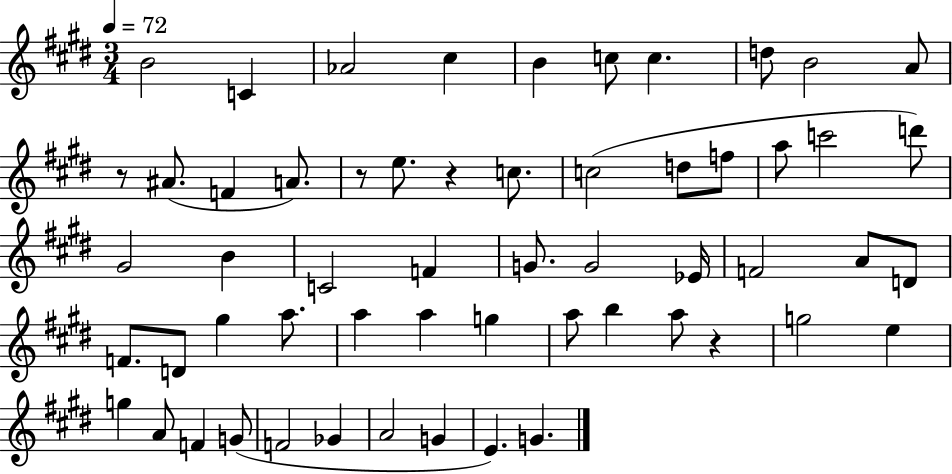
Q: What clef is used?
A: treble